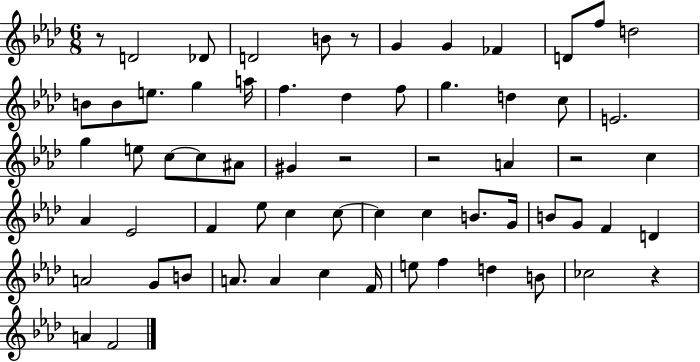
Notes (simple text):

R/e D4/h Db4/e D4/h B4/e R/e G4/q G4/q Fb4/q D4/e F5/e D5/h B4/e B4/e E5/e. G5/q A5/s F5/q. Db5/q F5/e G5/q. D5/q C5/e E4/h. G5/q E5/e C5/e C5/e A#4/e G#4/q R/h R/h A4/q R/h C5/q Ab4/q Eb4/h F4/q Eb5/e C5/q C5/e C5/q C5/q B4/e. G4/s B4/e G4/e F4/q D4/q A4/h G4/e B4/e A4/e. A4/q C5/q F4/s E5/e F5/q D5/q B4/e Cb5/h R/q A4/q F4/h